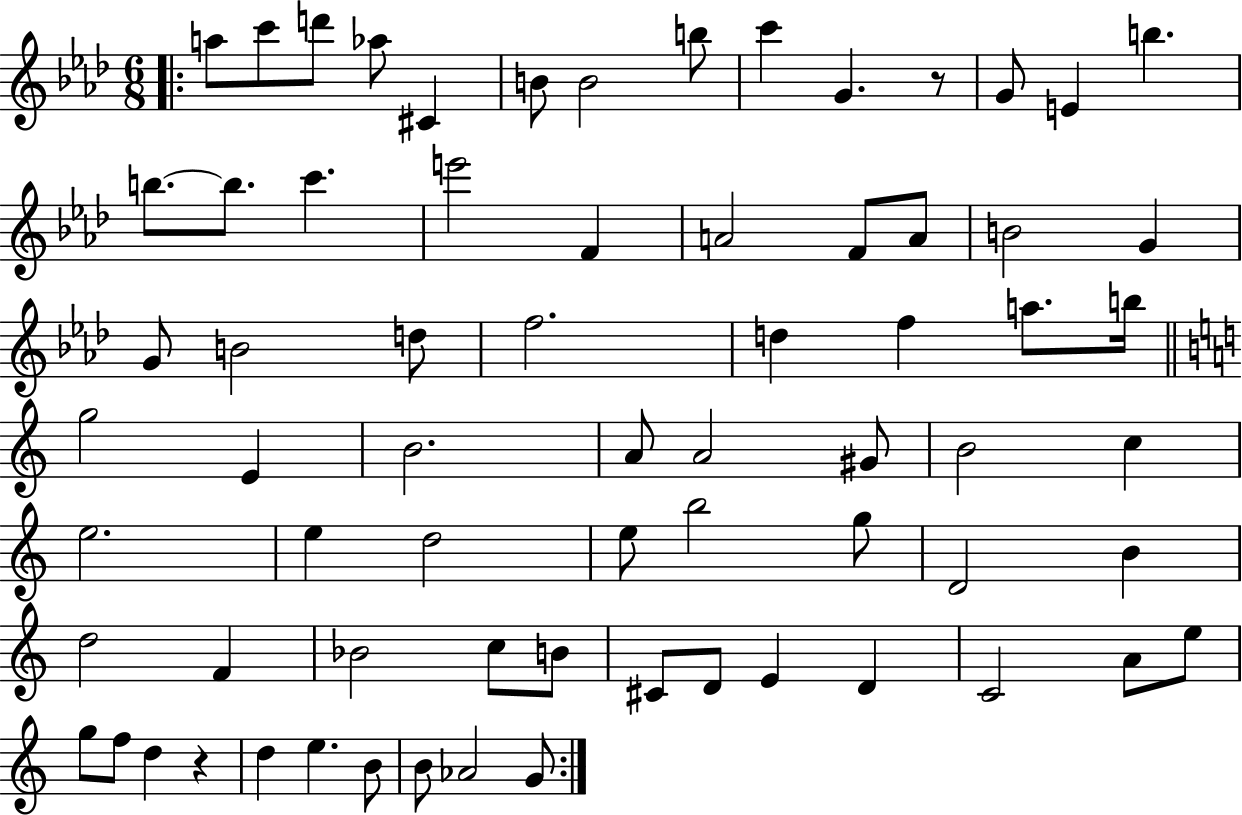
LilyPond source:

{
  \clef treble
  \numericTimeSignature
  \time 6/8
  \key aes \major
  \repeat volta 2 { \bar ".|:" a''8 c'''8 d'''8 aes''8 cis'4 | b'8 b'2 b''8 | c'''4 g'4. r8 | g'8 e'4 b''4. | \break b''8.~ b''8. c'''4. | e'''2 f'4 | a'2 f'8 a'8 | b'2 g'4 | \break g'8 b'2 d''8 | f''2. | d''4 f''4 a''8. b''16 | \bar "||" \break \key c \major g''2 e'4 | b'2. | a'8 a'2 gis'8 | b'2 c''4 | \break e''2. | e''4 d''2 | e''8 b''2 g''8 | d'2 b'4 | \break d''2 f'4 | bes'2 c''8 b'8 | cis'8 d'8 e'4 d'4 | c'2 a'8 e''8 | \break g''8 f''8 d''4 r4 | d''4 e''4. b'8 | b'8 aes'2 g'8 | }
}